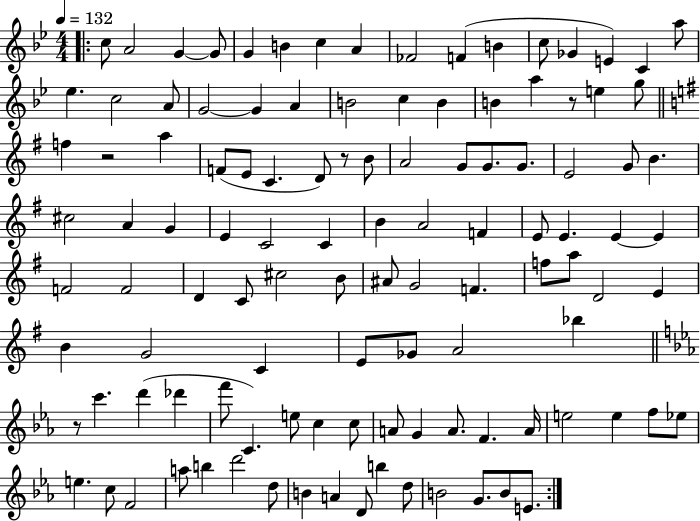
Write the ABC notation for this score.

X:1
T:
M:4/4
L:1/8
Q:1/4=132
K:Bb
|: c A4 G2- G | G2 =B2 c2 A2 | _F4 (=F2 =B2 | c _G2 =E2) C2 a |
e3 c4 A | G4- G2 A2 | =B4 c2 =B2 | =B2 a2 z =e2 g ||
K:Em
=f2 z4 a2 | (=F E C3 D) z B | A4 G G3/2 G3/2 | E4 G B3 |
^c4 A2 G2 | E2 C4 C2 | B2 A4 =F2 | E E3 E2- E2 |
=F4 =F4 | D2 C ^c4 B | ^A G4 =F3 | =f a D4 E2 |
B2 G4 C2 | E _G A4 _b2 ||
K:Cm
z c'3 (d'2 _d'2 | f' C3) =e c2 c | =A G2 =A3/2 F3 =A/2 | =e4 =e2 f _e |
=e3 c F4 | =a =b2 d'4 d | =B2 =A2 D =b2 d | =B4 G3/2 =B =E3/2 :|